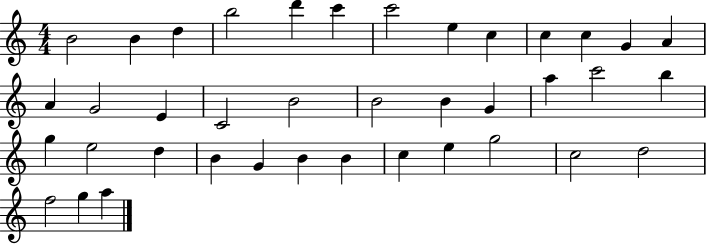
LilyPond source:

{
  \clef treble
  \numericTimeSignature
  \time 4/4
  \key c \major
  b'2 b'4 d''4 | b''2 d'''4 c'''4 | c'''2 e''4 c''4 | c''4 c''4 g'4 a'4 | \break a'4 g'2 e'4 | c'2 b'2 | b'2 b'4 g'4 | a''4 c'''2 b''4 | \break g''4 e''2 d''4 | b'4 g'4 b'4 b'4 | c''4 e''4 g''2 | c''2 d''2 | \break f''2 g''4 a''4 | \bar "|."
}